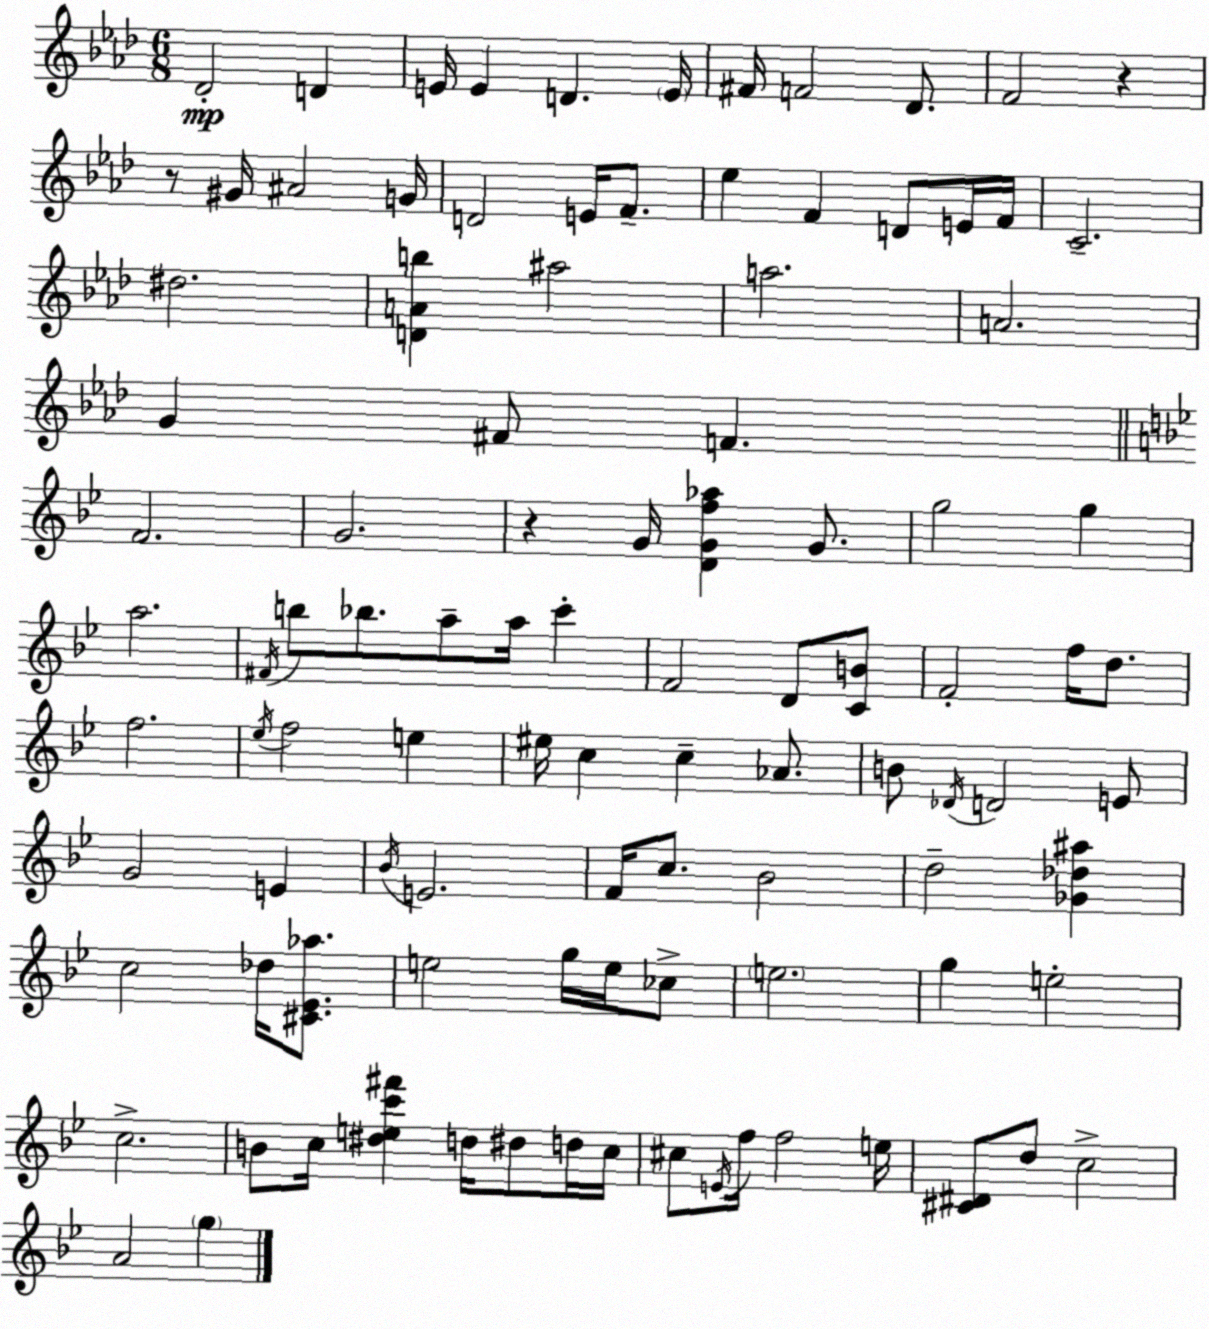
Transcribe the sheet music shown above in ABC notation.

X:1
T:
M:6/8
L:1/8
K:Fm
!mp!.D4 =D2 | =E/2 =E2 =D3 =E/2 | ^F/2 =F4 D3/2 | F4 z2 |
z ^G/2 ^A4 =G/2 | =D4 =E/2 !tenuto!F3/2 | e2 F2 =D =E/2 F/2 | !tenuto!C6 |
^d6 | [=D=A=b]2 ^a4 | =a6 | =A6 |
G2 ^F =F3 ||
K:Bb
F6 | G6 | z2 G/2 [DGf_a]2 G3/2 | g4 g2 |
a6 | {/^F/2} =b _b3/2 !tenuto!a a/2 .c'2 | F4 D [C=B] | .F4 f/2 d3/2 |
f6 | {/e/2} f4 =e2 | ^e/2 c2 !tenuto!c2 _A3/2 | =B {/_D/2} =D4 =E |
G4 =E2 | {/B/2} =E6 | F/2 c3/2 B4 | !tenuto!d4 [_G_d^a]2 |
c4 _d/2 [^CE_a]3/2 | =e4 g/2 =e/2 !accent!_c | =e6 | g2 .=e4 |
!accent!c6 | =B c/2 [^d=ec'^f']2 =d/2 ^d =d/2 c/2 | ^c {/=E/2} f/2 f4 =e/2 | [^C^D] =d !accent!=c4 |
A4 g2 |]